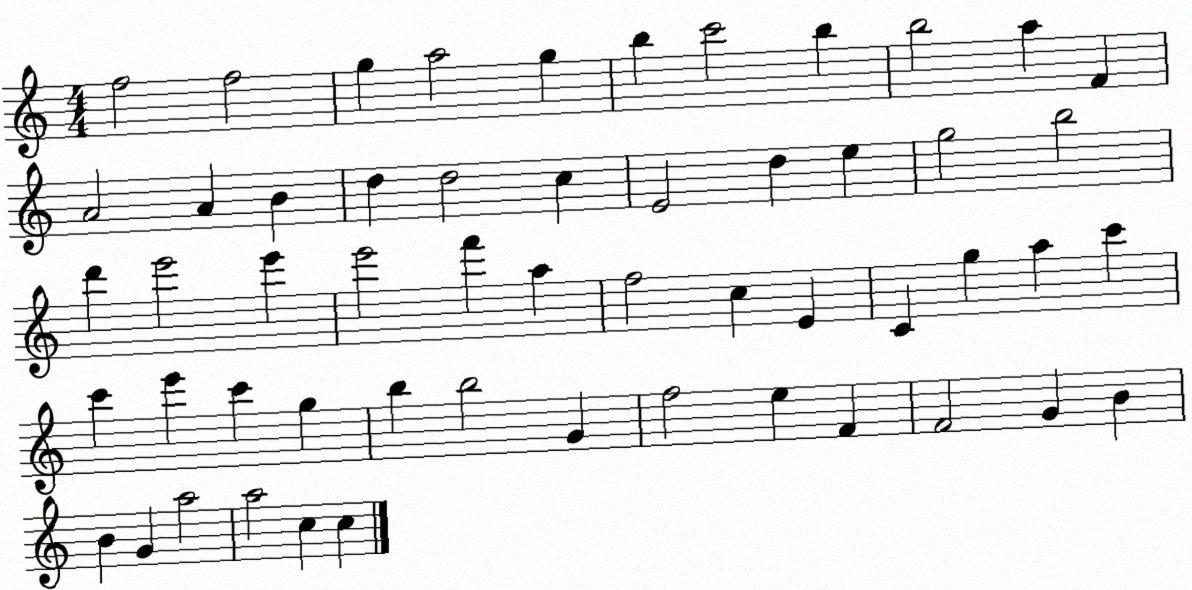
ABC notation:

X:1
T:
M:4/4
L:1/8
K:C
f4 f4 | g2 a4 g2 | b2 c'4 b2 | b4 a2 F2 |
A4 A2 B2 | d2 d4 c2 | E4 d2 e2 | g4 b4 |
d'2 e'4 e'2 | e'4 f'2 a2 | f4 c2 E2 | C2 g2 a2 c'2 |
c'2 e'2 c'2 g2 | b2 b4 G2 | f4 e2 F2 | F4 G2 B2 |
B2 G2 a4 | a4 c2 c2 |]